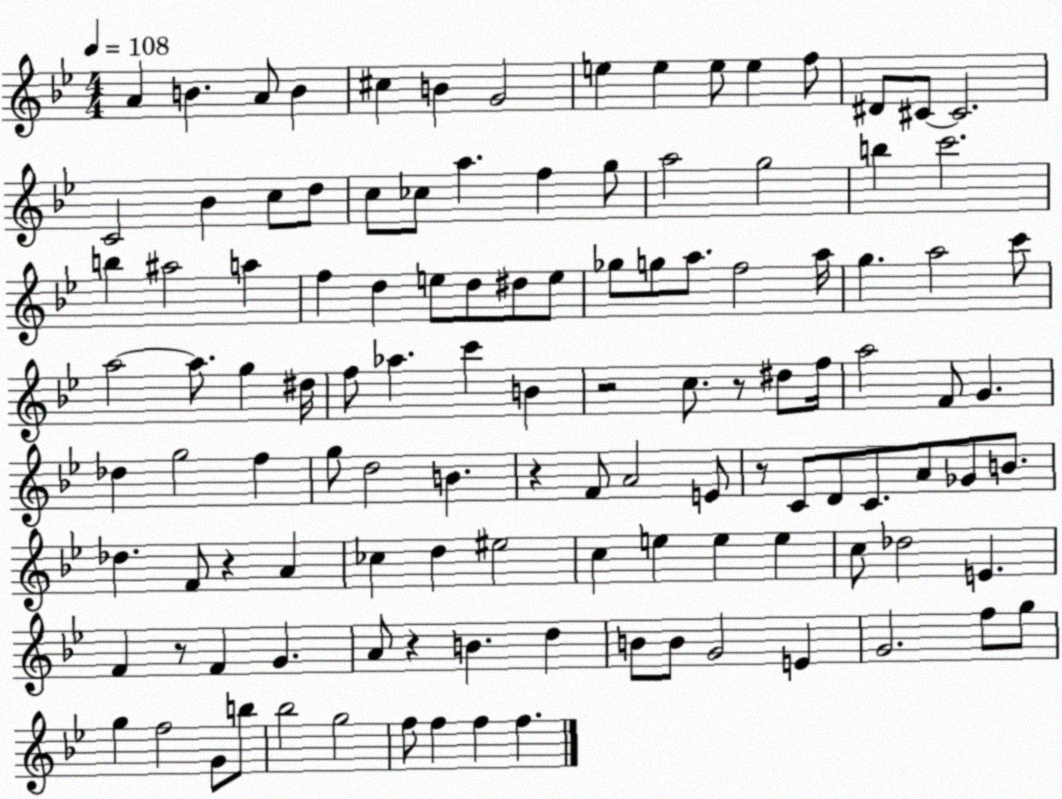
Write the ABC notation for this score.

X:1
T:
M:4/4
L:1/8
Q:1/4=108
K:Bb
A2 =B3 A =B2 | ^c2 =B2 G4 | =e2 =e2 =e =e2 f | ^D ^C- ^C6 |
C4 B2 c d | c _c a3 f2 g | a4 g4 | =b2 c'6 |
=b2 ^a4 =a2 | f2 d2 =e d ^d =e | _g =g a3/2 f4 a/2 | g3 a4 c' |
a4- a3/2 g2 ^d/2 | f _a3 c'2 =B2 | z4 c3/2 z ^d f/2 | a4 F G3 |
_d2 g4 f2 | g d4 =B3 | z2 F A4 =E | z C D C3/2 A _G =B3/2 |
_d3 F z2 A2 | _c2 d2 ^e4 | c2 =e2 =e2 =e2 | c _d4 =E3 |
F2 z F2 G3 | A z2 =B3 d2 | =B =B G4 =E2 | G6 f g |
g2 f4 G =b | b4 g4 | f f2 f2 f3 |]